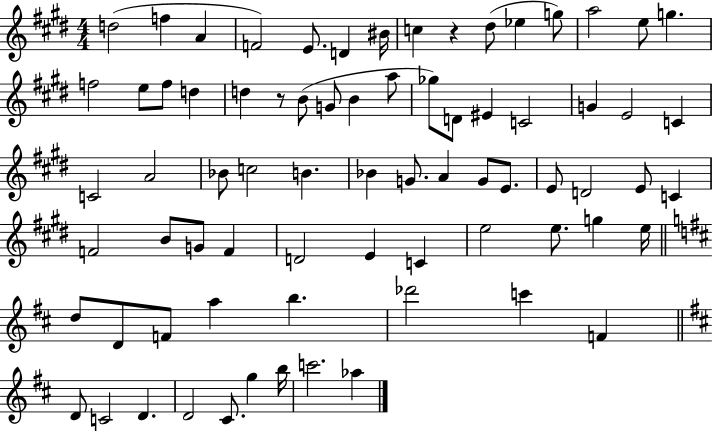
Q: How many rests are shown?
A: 2